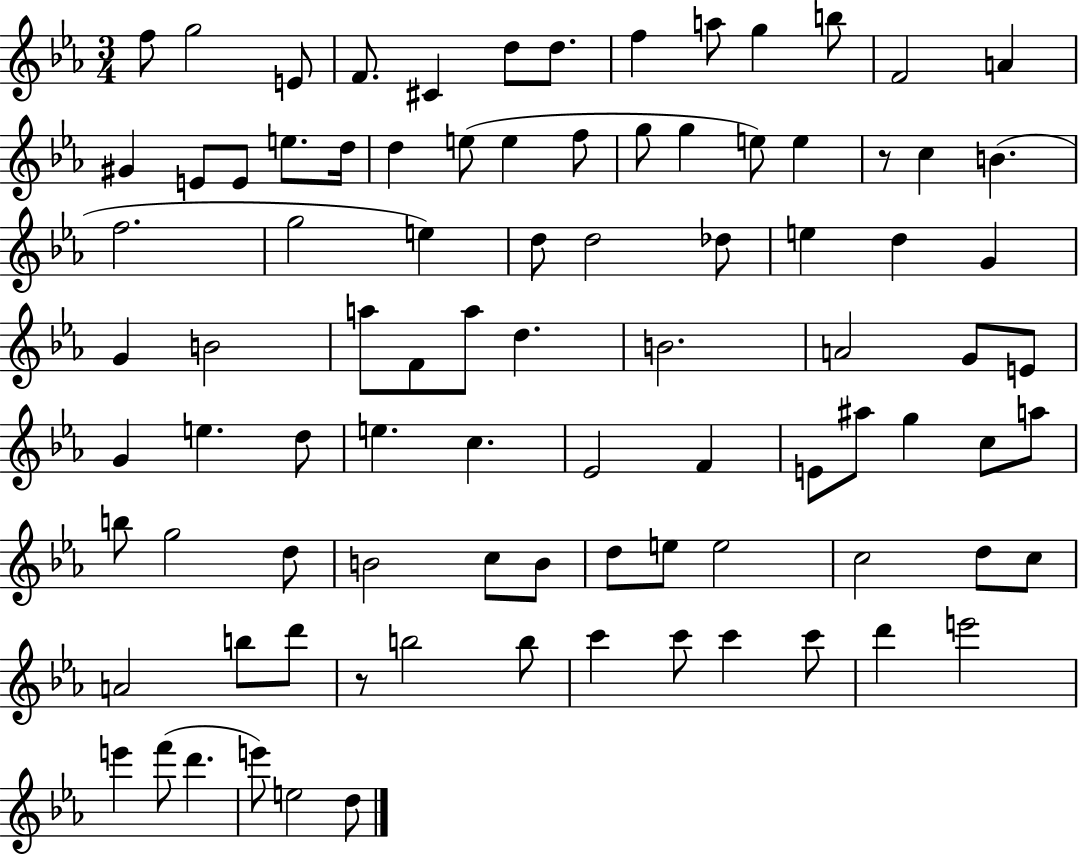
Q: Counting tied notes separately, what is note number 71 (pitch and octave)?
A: C5